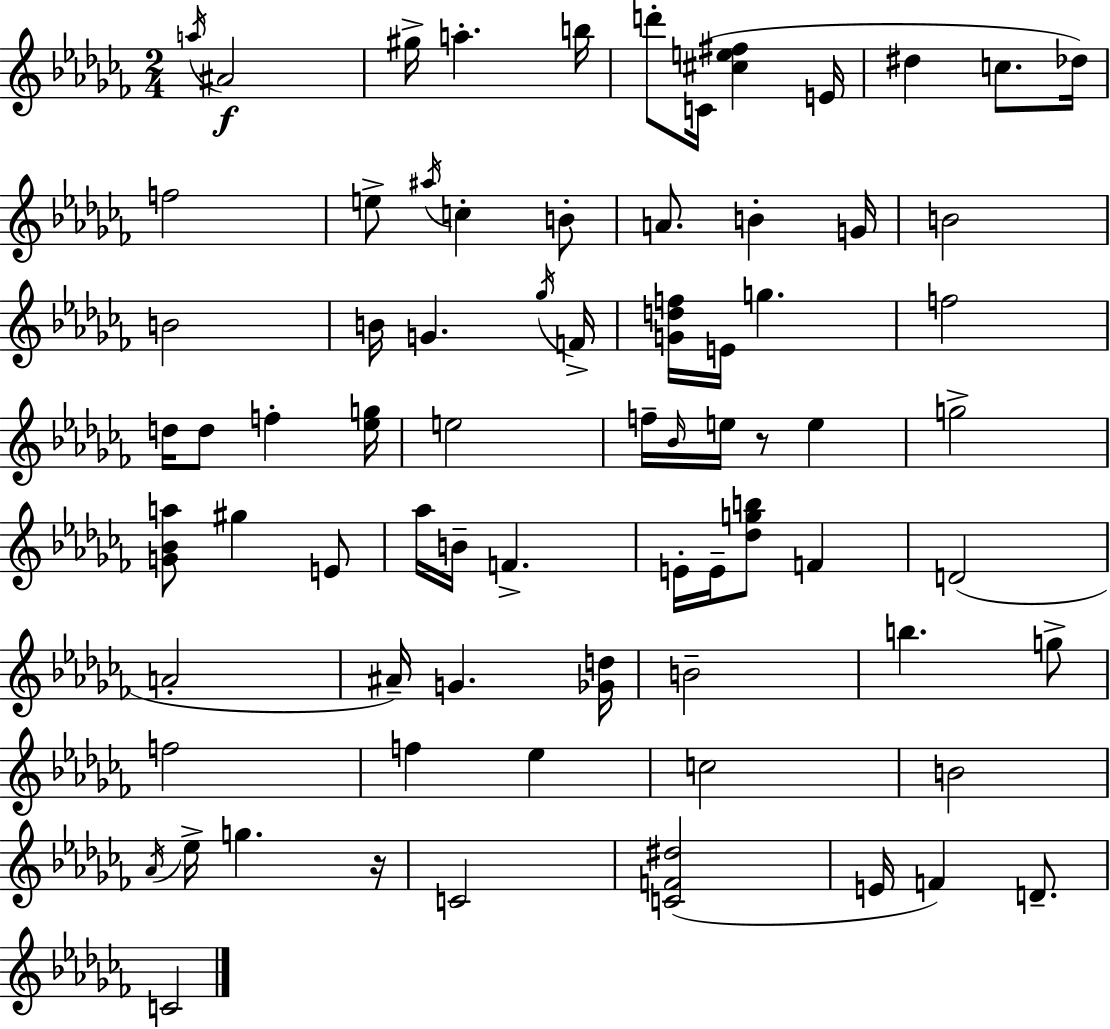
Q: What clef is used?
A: treble